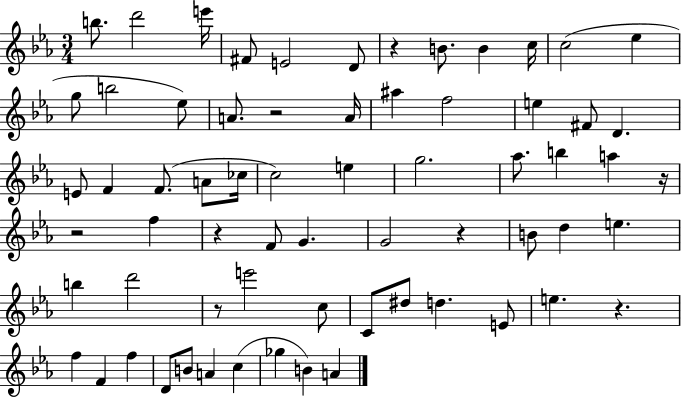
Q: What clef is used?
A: treble